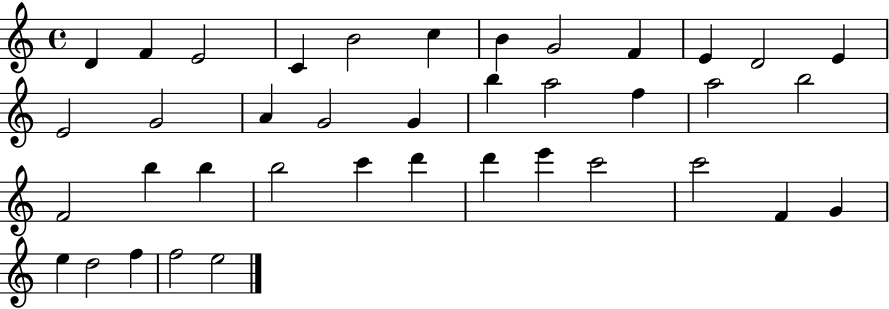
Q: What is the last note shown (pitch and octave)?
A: E5